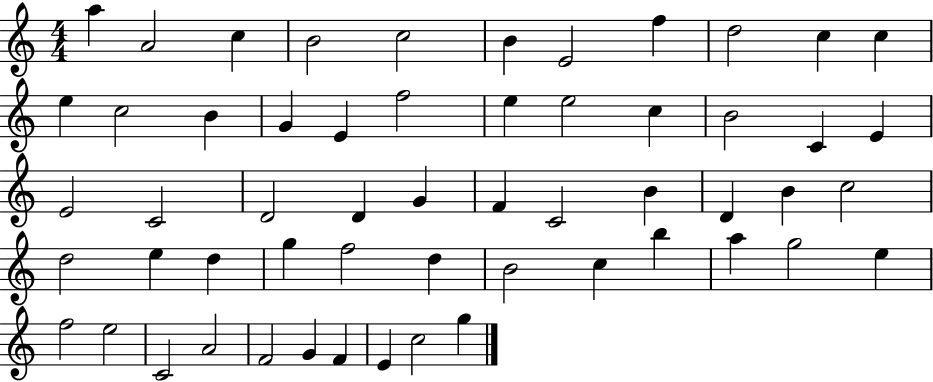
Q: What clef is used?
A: treble